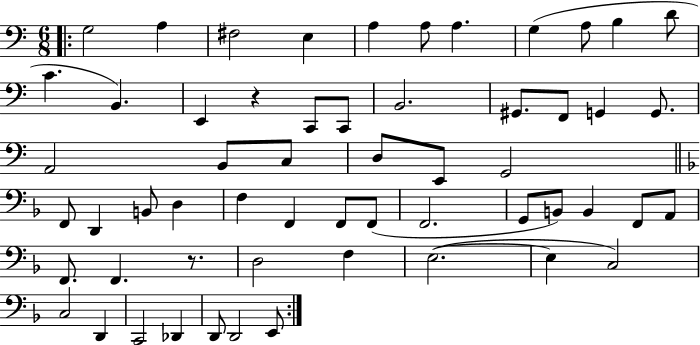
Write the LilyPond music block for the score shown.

{
  \clef bass
  \numericTimeSignature
  \time 6/8
  \key c \major
  \repeat volta 2 { \bar ".|:" g2 a4 | fis2 e4 | a4 a8 a4. | g4( a8 b4 d'8 | \break c'4. b,4.) | e,4 r4 c,8 c,8 | b,2. | gis,8. f,8 g,4 g,8. | \break a,2 b,8 c8 | d8 e,8 g,2 | \bar "||" \break \key d \minor f,8 d,4 b,8 d4 | f4 f,4 f,8 f,8( | f,2. | g,8 b,8) b,4 f,8 a,8 | \break f,8. f,4. r8. | d2 f4 | e2.~( | e4 c2) | \break c2 d,4 | c,2 des,4 | d,8 d,2 e,8 | }
}